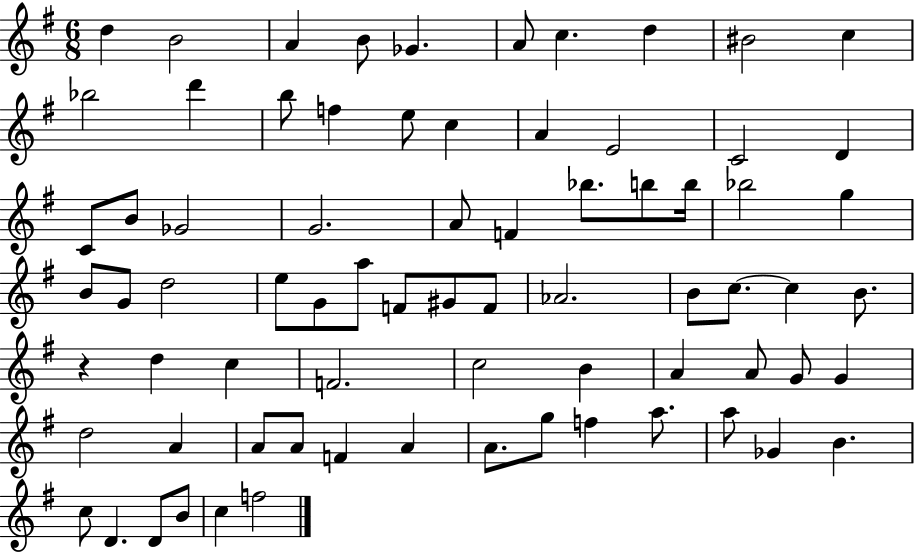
X:1
T:
M:6/8
L:1/8
K:G
d2 B4 | A2 B _G3 | A c3 d2 | ^B4 c2 |
_b4 d'2 | b =f2 e c2 | A2 E4 | C4 D2 |
C B _G4 | G6 | A =F2 _b3/2 =b =b/2 | _b4 g2 |
B G d4 | e G a =F ^G =F | _A6 | B c3/2- c2 B3/2 |
z2 d2 c2 | =F6 | c4 B2 | A2 A G G2 |
d4 A2 | A A =F2 A2 | A3/2 g =f2 a3/2 | a _G2 B3 |
c D3 D B | c2 =f4 |]